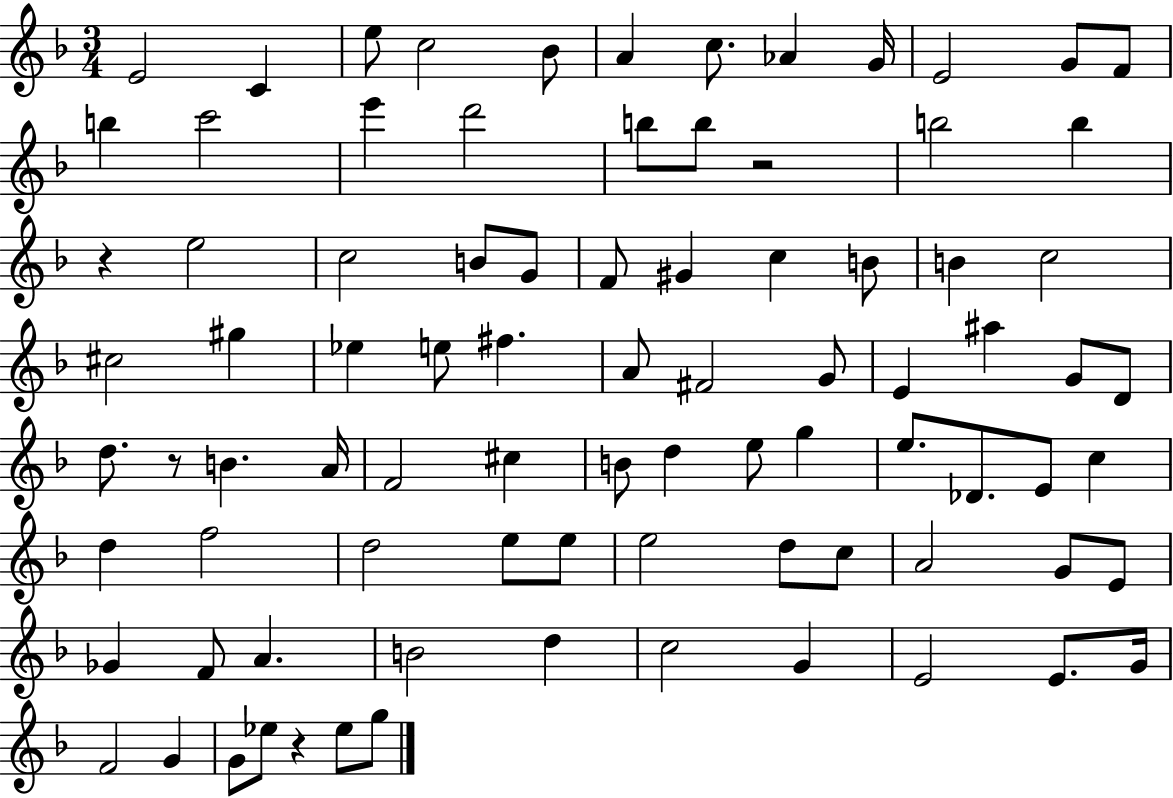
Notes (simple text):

E4/h C4/q E5/e C5/h Bb4/e A4/q C5/e. Ab4/q G4/s E4/h G4/e F4/e B5/q C6/h E6/q D6/h B5/e B5/e R/h B5/h B5/q R/q E5/h C5/h B4/e G4/e F4/e G#4/q C5/q B4/e B4/q C5/h C#5/h G#5/q Eb5/q E5/e F#5/q. A4/e F#4/h G4/e E4/q A#5/q G4/e D4/e D5/e. R/e B4/q. A4/s F4/h C#5/q B4/e D5/q E5/e G5/q E5/e. Db4/e. E4/e C5/q D5/q F5/h D5/h E5/e E5/e E5/h D5/e C5/e A4/h G4/e E4/e Gb4/q F4/e A4/q. B4/h D5/q C5/h G4/q E4/h E4/e. G4/s F4/h G4/q G4/e Eb5/e R/q Eb5/e G5/e